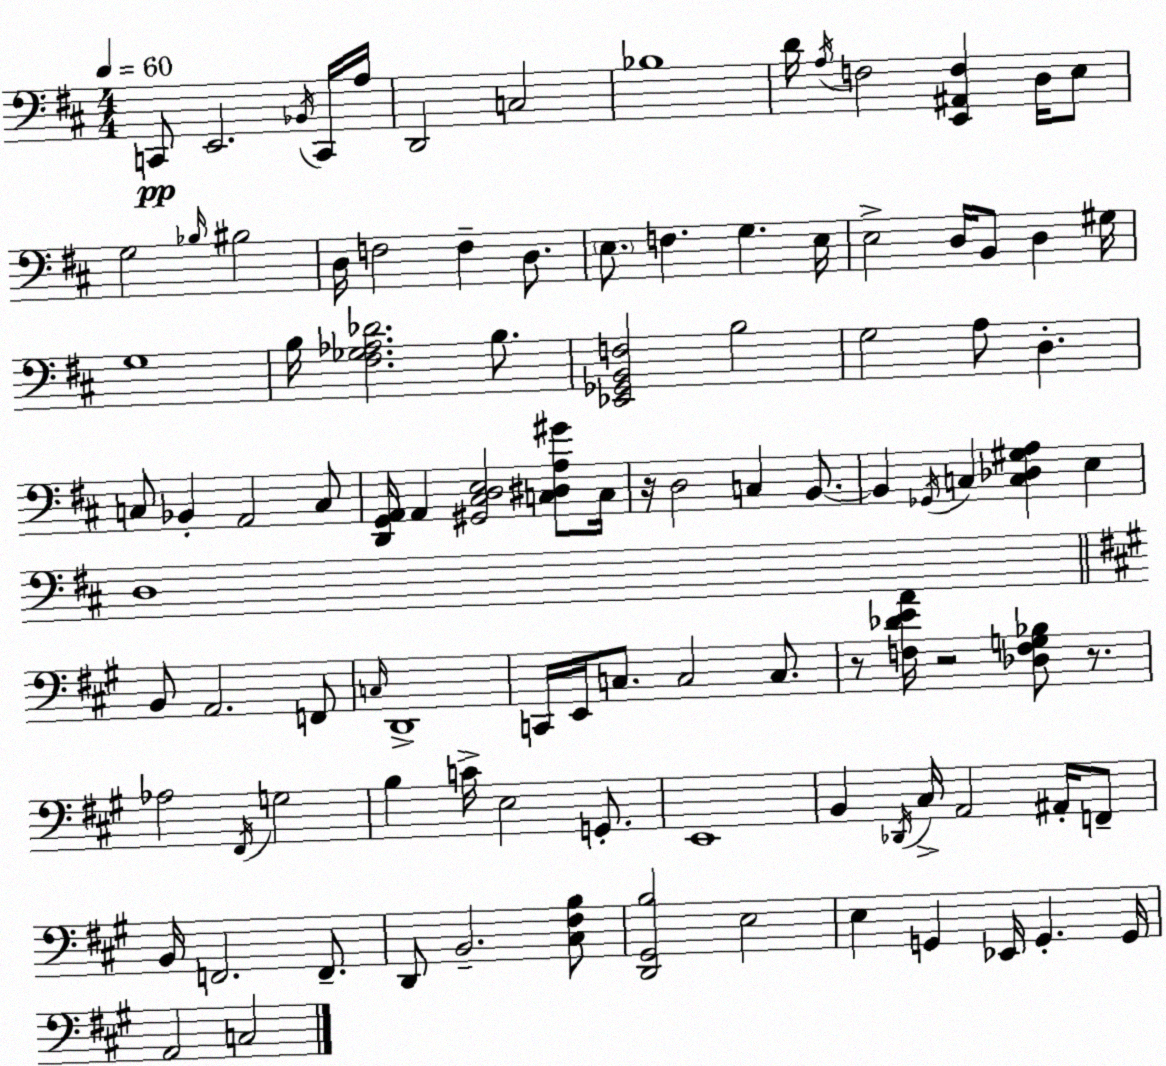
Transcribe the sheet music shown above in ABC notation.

X:1
T:
M:4/4
L:1/8
Q:1/4=60
K:D clef=bass
!pp!=C,, E,,6 {/_B,,/2} =C,,/2 A,/2 | D,,4 =C,4 | _B,8 | D/2 {/A,/2} =F,4 [E,,^A,,=F,]2 D,/2 E, |
G,4 {_B,/2} ^B,4 | D,/2 =F,4 !tenuto!=F,2 D,3/2 | E,3/2 =F,3 G,3 E,/2 | !accent!E,4 D,/2 B,, D,2 ^G,/2 |
G,8 | B,/2 [F,_G,_A,_D]6 B,3/2 | [_E,,_G,,B,,=F,]4 B,4 | G,4 A, .D,3 |
=C, ._B,,2 A,,4 =C, | [D,,G,,A,,]/2 A,,2 [^G,,C,D,E,]4 [=C,^D,A,^G] =C,/2 | z/2 D,4 =C,2 B,,3/2- | B,,2 {/_G,,/2} =C,2 [=C,_D,^G,A,]2 E,2 |
D,8 ||
K:A clef=bass
B,, A,,6 =F,, | {=C,/2} !accent!D,,8 | =C,,/2 E,,/2 =C,3/2 =C,4 =C,3/2 | z [=F,_DEA]/2 z4 [_D,=F,=G,_B,] z3/2 |
_A,4 {/F,,/2} =G,4 | B,2 !accent!=C/2 E,4 .=G,,3/2 | E,,8 | B,,2 {/_D,,/2} !accent!C,/2 A,,4 .^A,,/2 !tenuto!=F,, |
B,,/2 =F,,6 !tenuto!=F,,3/2 | D,, !tenuto!B,,6 [C,F,B,] | [D,,G,,B,]4 E,4 | E,2 =G,,2 _E,,/2 .=G,,3 =G,,/2 |
A,,4 =C,4 |]